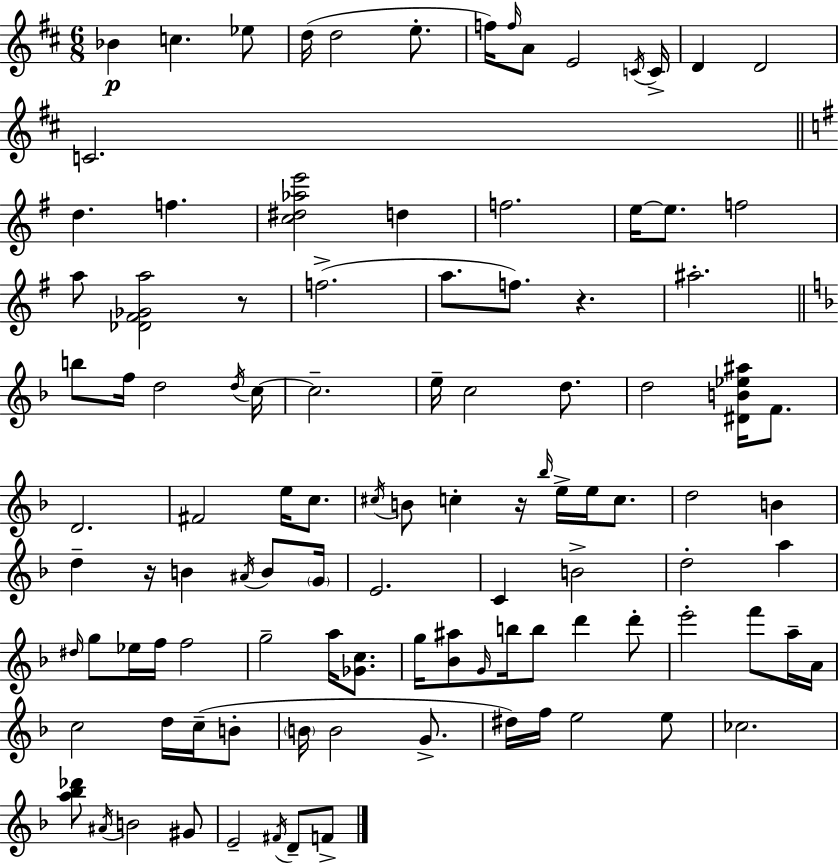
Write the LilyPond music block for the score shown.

{
  \clef treble
  \numericTimeSignature
  \time 6/8
  \key d \major
  bes'4\p c''4. ees''8 | d''16( d''2 e''8.-. | f''16) \grace { f''16 } a'8 e'2 \acciaccatura { c'16 } c'16-> | d'4 d'2 | \break c'2. | \bar "||" \break \key g \major d''4. f''4. | <c'' dis'' aes'' e'''>2 d''4 | f''2. | e''16~ e''8. f''2 | \break a''8 <des' fis' ges' a''>2 r8 | f''2.->( | a''8. f''8.) r4. | ais''2.-. | \break \bar "||" \break \key f \major b''8 f''16 d''2 \acciaccatura { d''16 } c''16~ | c''2.-- | e''16-- c''2 d''8. | d''2 <dis' b' ees'' ais''>16 f'8. | \break d'2. | fis'2 e''16 c''8. | \acciaccatura { cis''16 } b'8 c''4-. r16 \grace { bes''16 } e''16-> e''16 c''8. | d''2 b'4 | \break d''4-- r16 b'4 \acciaccatura { ais'16 } b'8 \parenthesize g'16 | e'2. | c'4 b'2-> | d''2-. a''4 | \break \grace { dis''16 } g''8 ees''16 f''16 f''2 | g''2-- a''16 <ges' c''>8. | g''16 <bes' ais''>8 \grace { g'16 } b''16 b''8 d'''4 d'''8-. | e'''2-. f'''8 a''16-- a'16 | \break c''2 d''16 c''16--( b'8-. | \parenthesize b'16 b'2 g'8.-> | dis''16) f''16 e''2 e''8 | ces''2. | \break <a'' bes'' des'''>8 \acciaccatura { ais'16 } b'2 gis'8 | e'2-- \acciaccatura { fis'16 } d'8-- f'8-> | \bar "|."
}